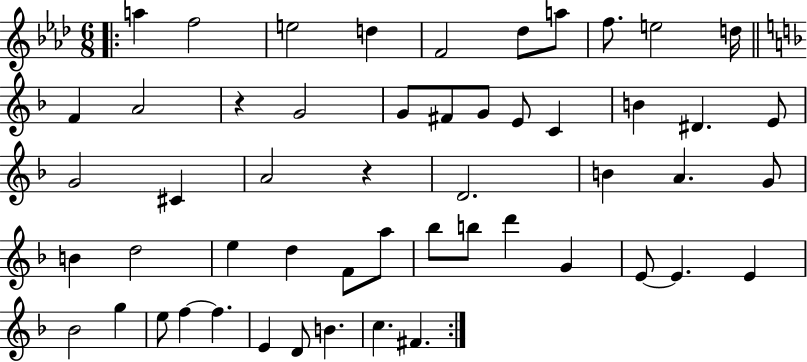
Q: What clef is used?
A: treble